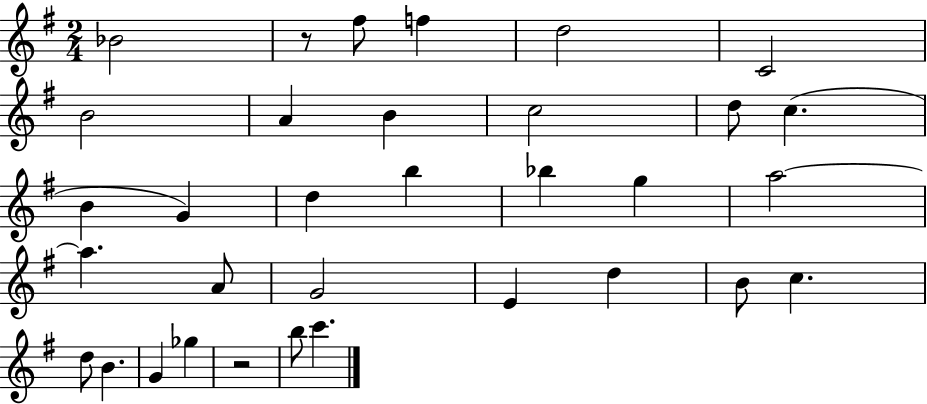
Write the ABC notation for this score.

X:1
T:
M:2/4
L:1/8
K:G
_B4 | z f =f2 | d4 | C4 |
B4 | A2 B2 | c4 | d (c3 |
B2 G2) | d2 b2 | _b2 g2 | a4- |
a3 A | G4 | E2 d2 | B c3 |
d B3 | G2 _g2 | z4 | b c'3 |]